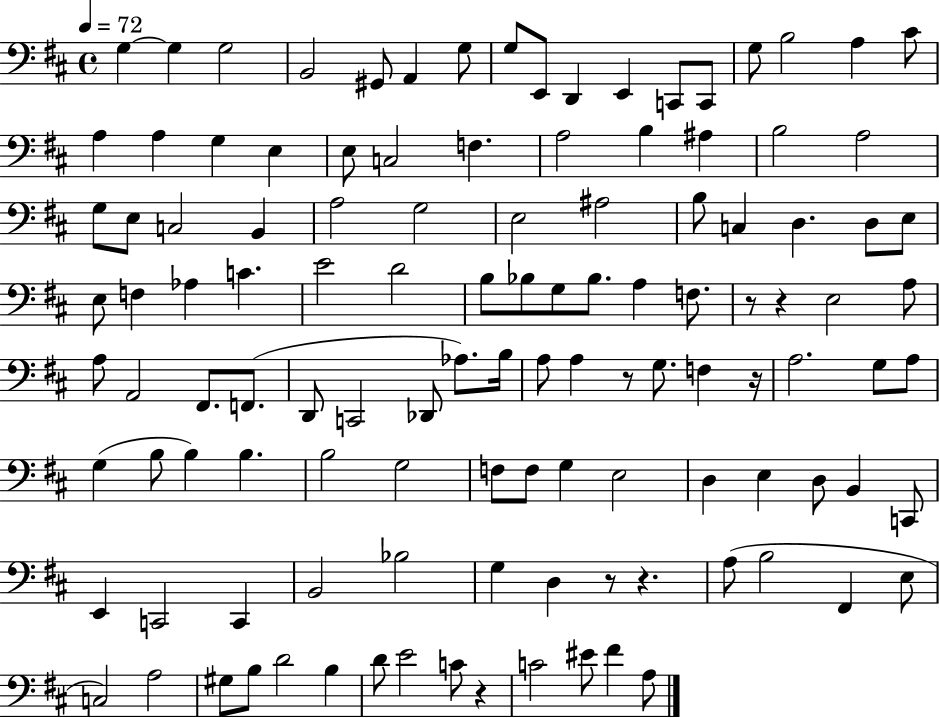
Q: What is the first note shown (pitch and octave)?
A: G3